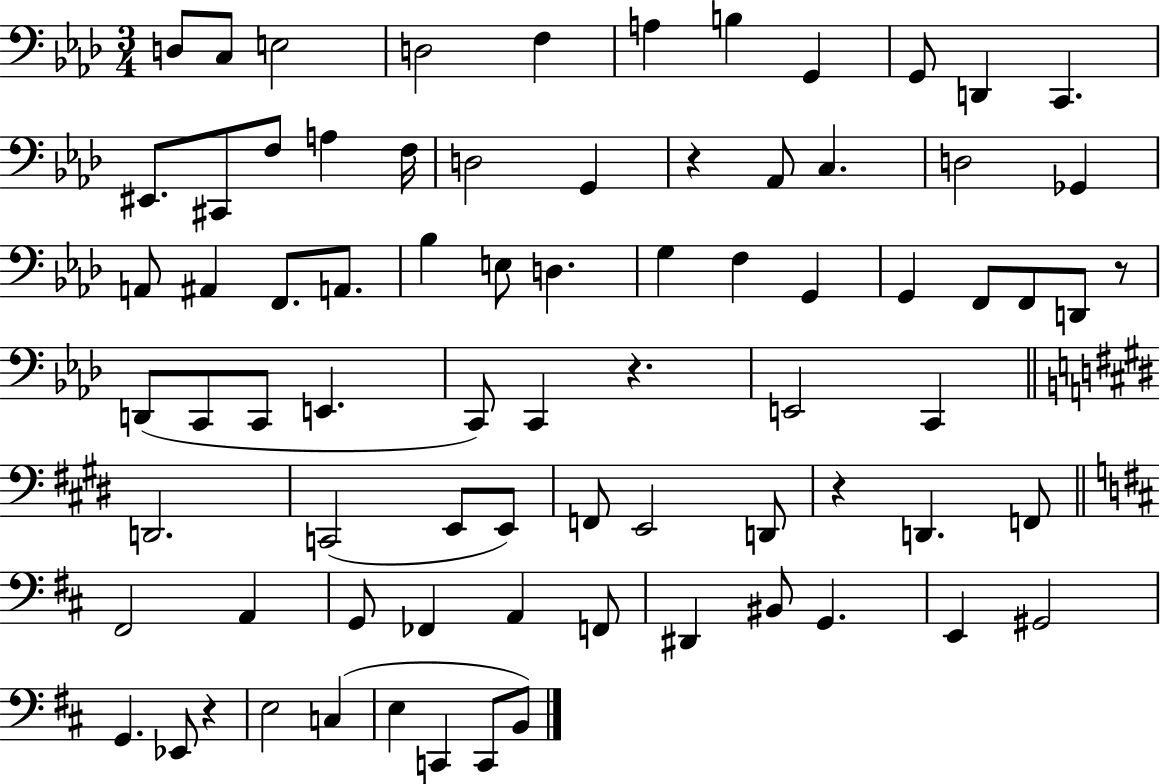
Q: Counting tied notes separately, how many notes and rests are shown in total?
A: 77